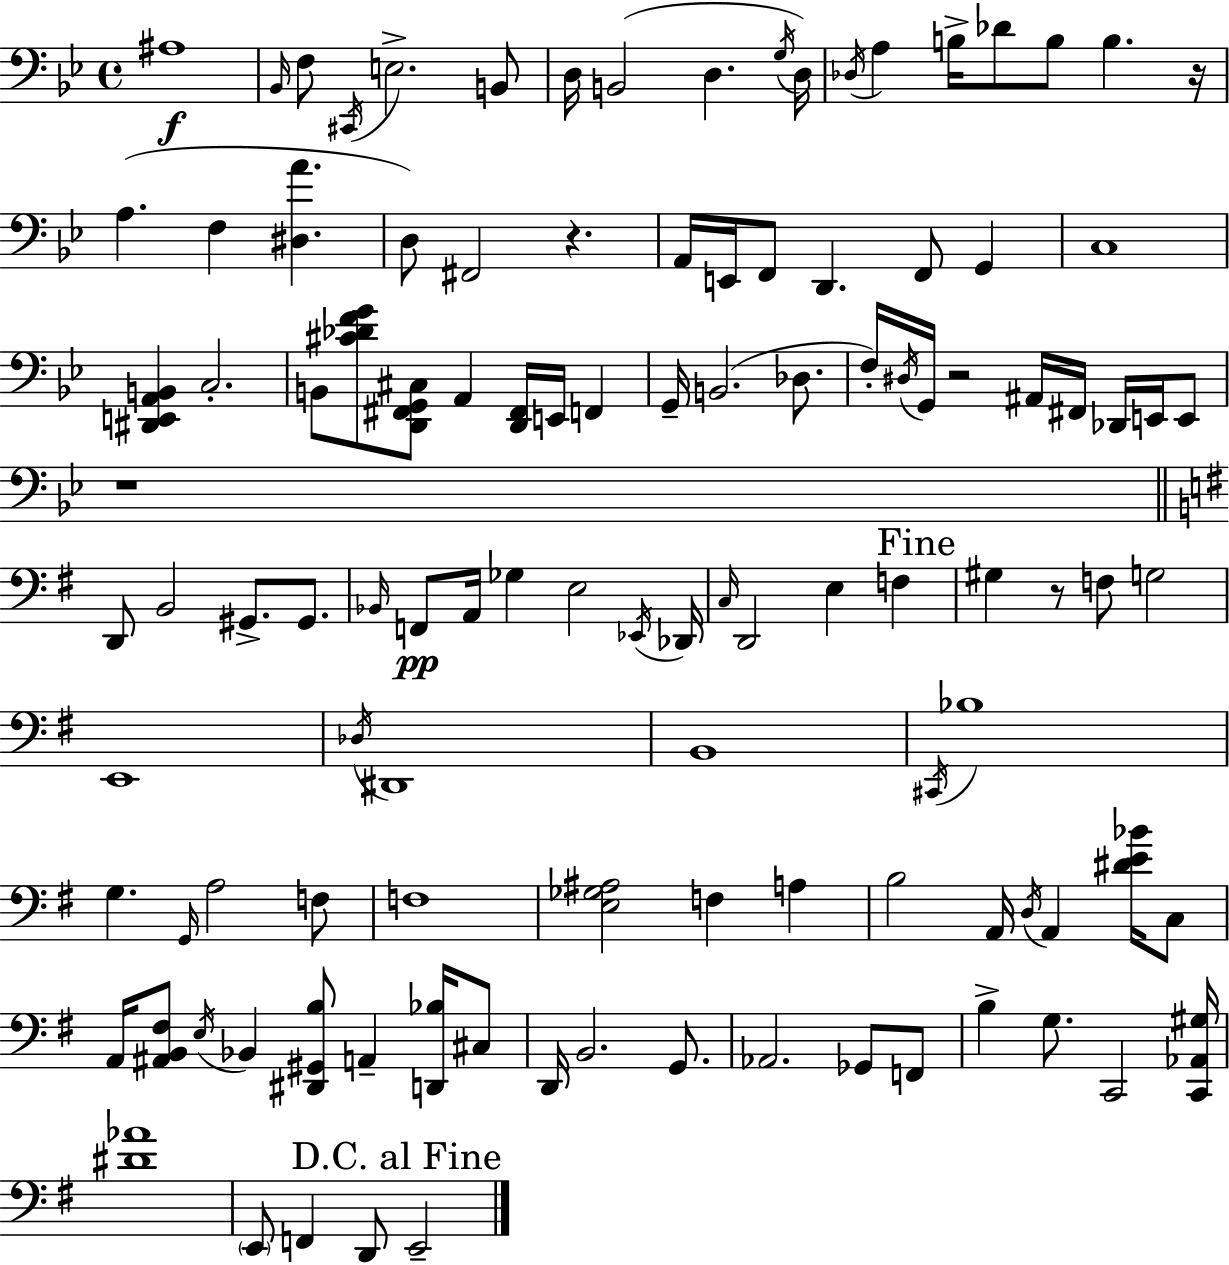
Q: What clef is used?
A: bass